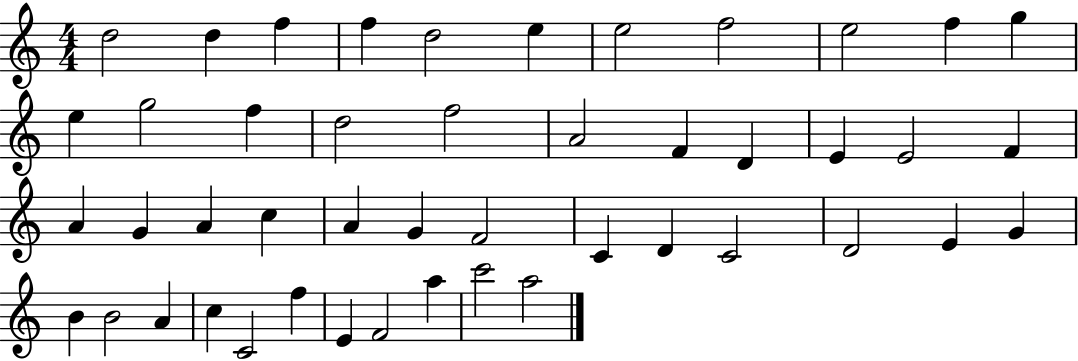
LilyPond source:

{
  \clef treble
  \numericTimeSignature
  \time 4/4
  \key c \major
  d''2 d''4 f''4 | f''4 d''2 e''4 | e''2 f''2 | e''2 f''4 g''4 | \break e''4 g''2 f''4 | d''2 f''2 | a'2 f'4 d'4 | e'4 e'2 f'4 | \break a'4 g'4 a'4 c''4 | a'4 g'4 f'2 | c'4 d'4 c'2 | d'2 e'4 g'4 | \break b'4 b'2 a'4 | c''4 c'2 f''4 | e'4 f'2 a''4 | c'''2 a''2 | \break \bar "|."
}